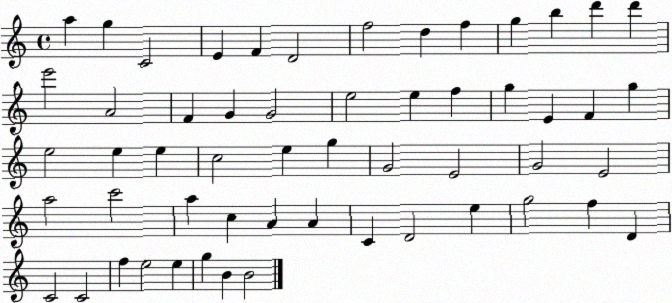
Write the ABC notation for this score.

X:1
T:
M:C
L:1/8
K:C
a2 g2 C4 | E2 F2 D4 | f4 d2 f2 | g2 b2 d'2 d'2 |
e'4 A4 | F2 G2 G4 | e4 e2 f2 | g2 E2 F2 g2 |
e4 e2 e2 | c4 e2 g2 | G4 E4 | G4 E4 |
a4 c'4 | a2 c2 A2 A2 | C2 D4 e2 | g4 f2 D2 |
C4 C4 | f2 e4 e2 | g2 B2 B4 |]